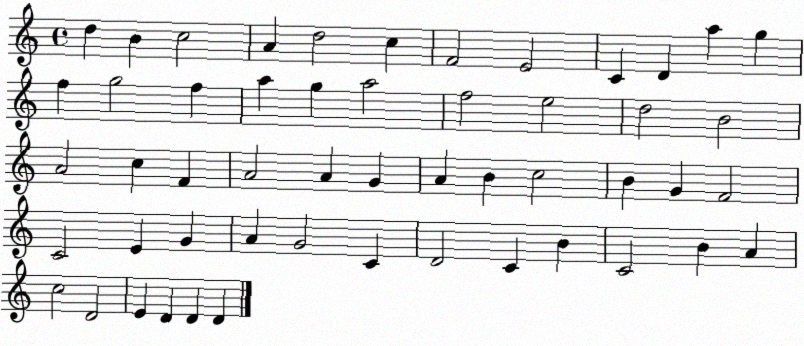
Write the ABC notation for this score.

X:1
T:
M:C
L:1/8
K:C
d2 B2 c4 | A2 d4 c2 | F4 E4 | C2 D2 a2 g2 |
f2 g4 f2 | a2 g2 a4 | f4 e4 | d4 B4 |
A4 c2 F2 | A4 A2 G2 | A2 B2 c4 | B2 G2 F4 |
C4 E2 G2 | A2 G4 C2 | D4 C2 B2 | C4 B2 A2 |
c4 D4 | E2 D2 D2 D2 |]